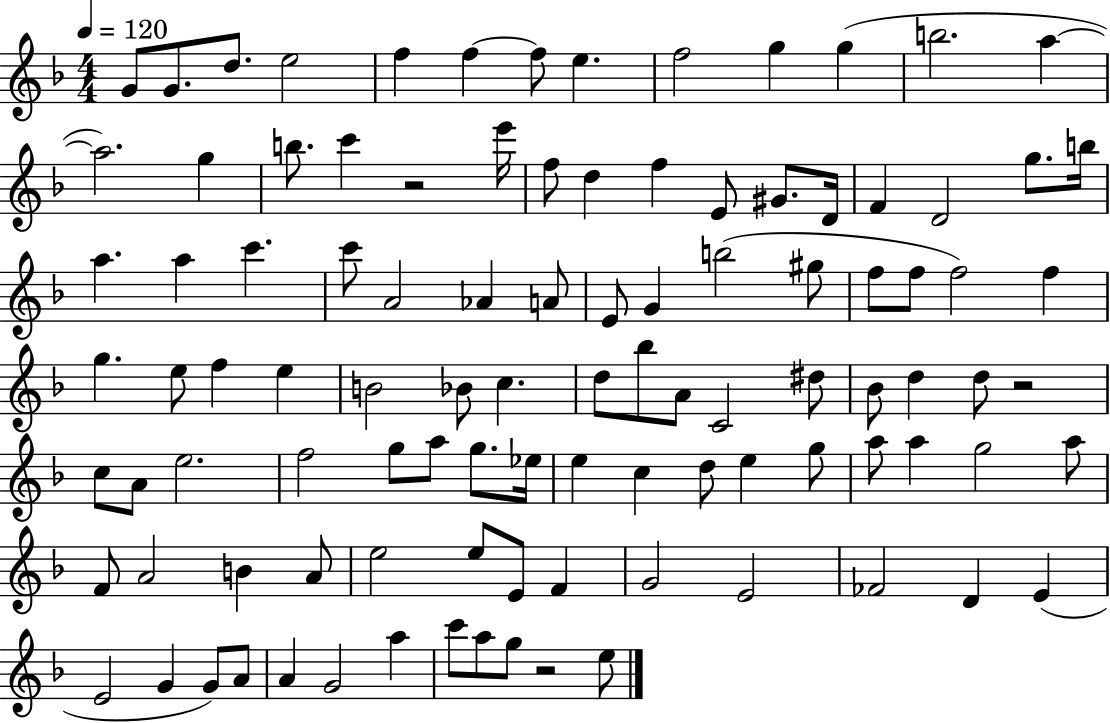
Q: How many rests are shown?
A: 3